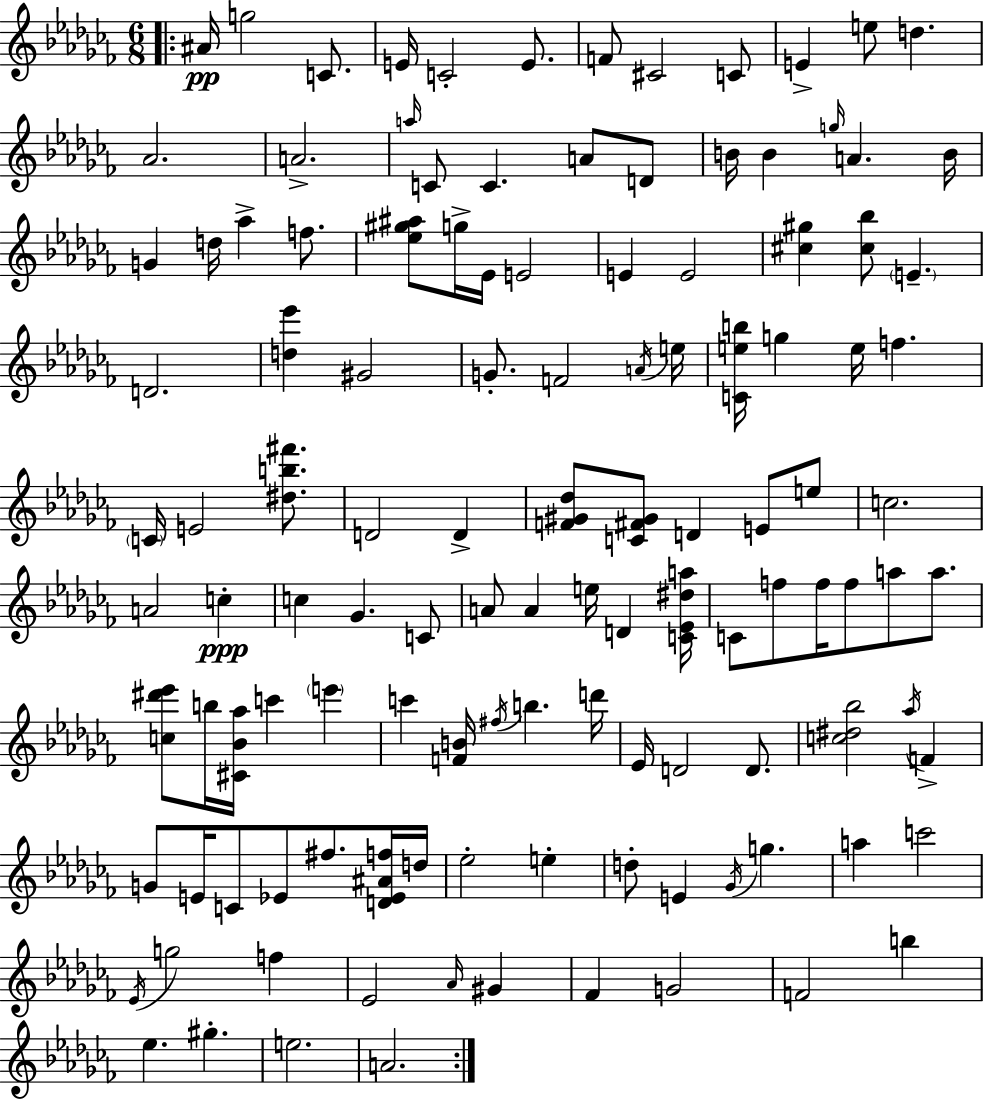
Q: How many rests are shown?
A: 0